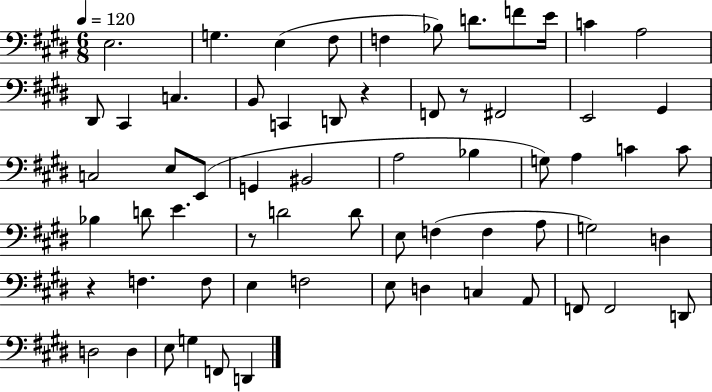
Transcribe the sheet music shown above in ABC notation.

X:1
T:
M:6/8
L:1/8
Q:1/4=120
K:E clef=bass
E,6 | =G,3 (E,2 F, | =F,2 _B,) =D3/2 =F E/2 | =C2 A,4 |
D,, C,,2 =C,3 | B,, =C,,2 =D,, z2 | =F,, z ^F,,4 | E,,4 G,,2 |
=C,4 E, (E,, | =G,,2 ^B,,4 | A,4 _B,2 | =G,) A,2 =C2 =C |
_B,2 =D E3 | z =D4 =D | E, (=F,2 =F,2 A, | =G,4) =D,2 |
z2 =F,3 =F, | E,2 =F,4 | E, =D,2 =C,2 A,, | =F,, =F,,4 =D,, |
=D,4 =D,2 | E, =G,2 =F,, =D,,2 |]